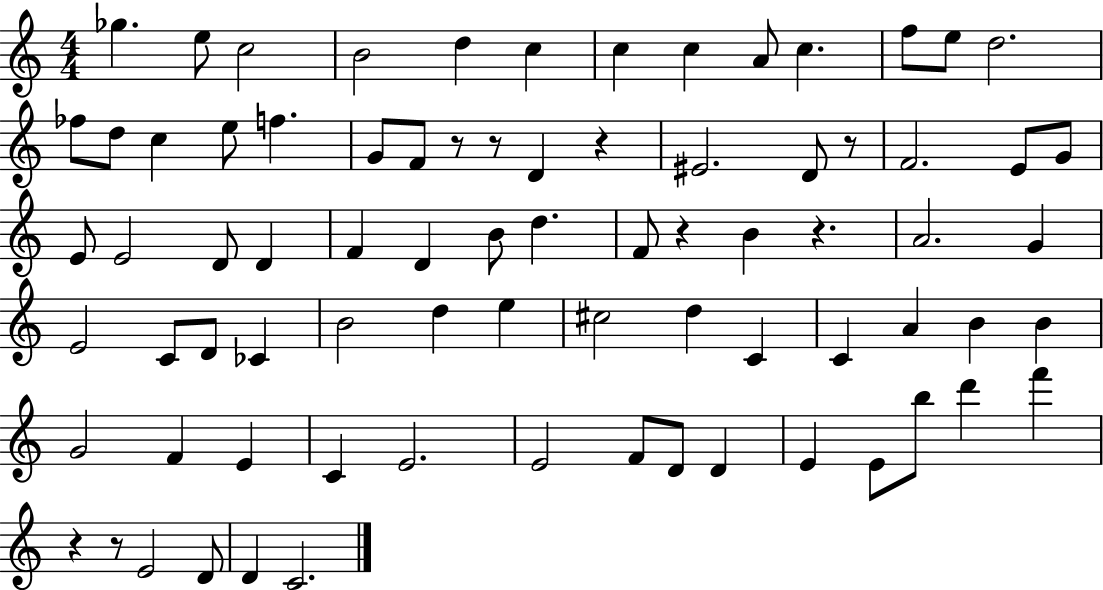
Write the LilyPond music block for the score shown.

{
  \clef treble
  \numericTimeSignature
  \time 4/4
  \key c \major
  ges''4. e''8 c''2 | b'2 d''4 c''4 | c''4 c''4 a'8 c''4. | f''8 e''8 d''2. | \break fes''8 d''8 c''4 e''8 f''4. | g'8 f'8 r8 r8 d'4 r4 | eis'2. d'8 r8 | f'2. e'8 g'8 | \break e'8 e'2 d'8 d'4 | f'4 d'4 b'8 d''4. | f'8 r4 b'4 r4. | a'2. g'4 | \break e'2 c'8 d'8 ces'4 | b'2 d''4 e''4 | cis''2 d''4 c'4 | c'4 a'4 b'4 b'4 | \break g'2 f'4 e'4 | c'4 e'2. | e'2 f'8 d'8 d'4 | e'4 e'8 b''8 d'''4 f'''4 | \break r4 r8 e'2 d'8 | d'4 c'2. | \bar "|."
}